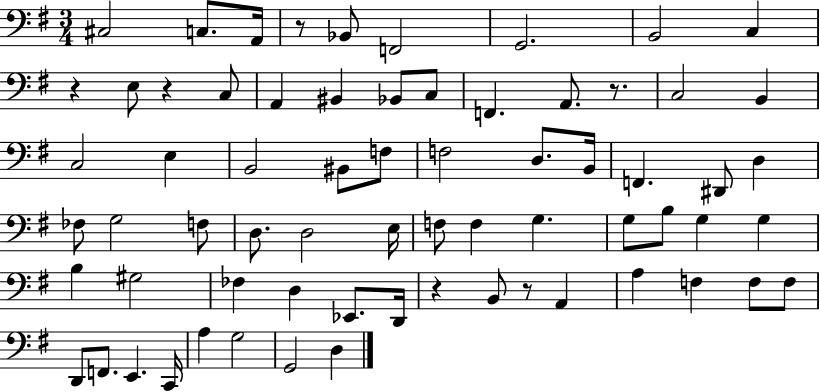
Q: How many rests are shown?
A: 6